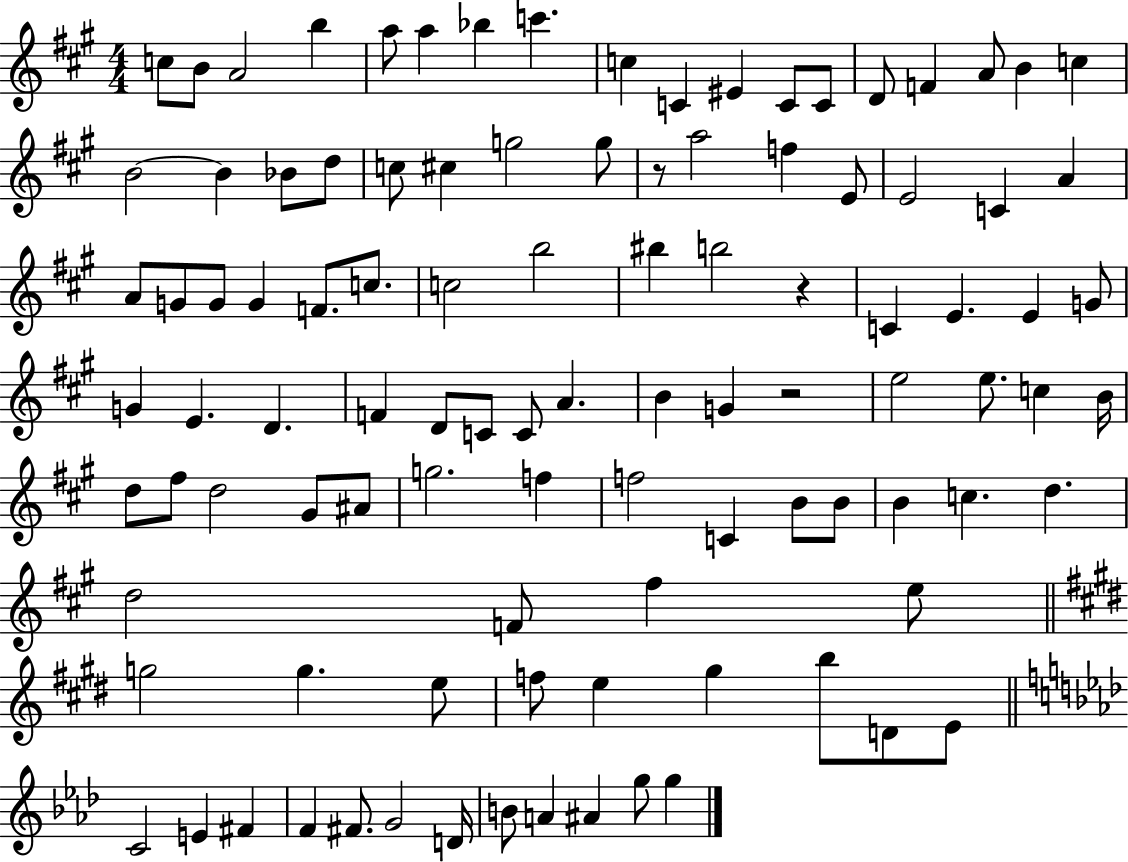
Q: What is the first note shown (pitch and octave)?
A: C5